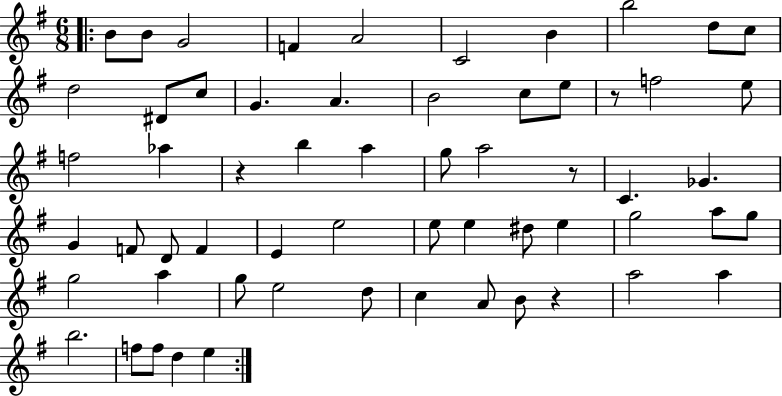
{
  \clef treble
  \numericTimeSignature
  \time 6/8
  \key g \major
  \repeat volta 2 { \bar ".|:" b'8 b'8 g'2 | f'4 a'2 | c'2 b'4 | b''2 d''8 c''8 | \break d''2 dis'8 c''8 | g'4. a'4. | b'2 c''8 e''8 | r8 f''2 e''8 | \break f''2 aes''4 | r4 b''4 a''4 | g''8 a''2 r8 | c'4. ges'4. | \break g'4 f'8 d'8 f'4 | e'4 e''2 | e''8 e''4 dis''8 e''4 | g''2 a''8 g''8 | \break g''2 a''4 | g''8 e''2 d''8 | c''4 a'8 b'8 r4 | a''2 a''4 | \break b''2. | f''8 f''8 d''4 e''4 | }
}